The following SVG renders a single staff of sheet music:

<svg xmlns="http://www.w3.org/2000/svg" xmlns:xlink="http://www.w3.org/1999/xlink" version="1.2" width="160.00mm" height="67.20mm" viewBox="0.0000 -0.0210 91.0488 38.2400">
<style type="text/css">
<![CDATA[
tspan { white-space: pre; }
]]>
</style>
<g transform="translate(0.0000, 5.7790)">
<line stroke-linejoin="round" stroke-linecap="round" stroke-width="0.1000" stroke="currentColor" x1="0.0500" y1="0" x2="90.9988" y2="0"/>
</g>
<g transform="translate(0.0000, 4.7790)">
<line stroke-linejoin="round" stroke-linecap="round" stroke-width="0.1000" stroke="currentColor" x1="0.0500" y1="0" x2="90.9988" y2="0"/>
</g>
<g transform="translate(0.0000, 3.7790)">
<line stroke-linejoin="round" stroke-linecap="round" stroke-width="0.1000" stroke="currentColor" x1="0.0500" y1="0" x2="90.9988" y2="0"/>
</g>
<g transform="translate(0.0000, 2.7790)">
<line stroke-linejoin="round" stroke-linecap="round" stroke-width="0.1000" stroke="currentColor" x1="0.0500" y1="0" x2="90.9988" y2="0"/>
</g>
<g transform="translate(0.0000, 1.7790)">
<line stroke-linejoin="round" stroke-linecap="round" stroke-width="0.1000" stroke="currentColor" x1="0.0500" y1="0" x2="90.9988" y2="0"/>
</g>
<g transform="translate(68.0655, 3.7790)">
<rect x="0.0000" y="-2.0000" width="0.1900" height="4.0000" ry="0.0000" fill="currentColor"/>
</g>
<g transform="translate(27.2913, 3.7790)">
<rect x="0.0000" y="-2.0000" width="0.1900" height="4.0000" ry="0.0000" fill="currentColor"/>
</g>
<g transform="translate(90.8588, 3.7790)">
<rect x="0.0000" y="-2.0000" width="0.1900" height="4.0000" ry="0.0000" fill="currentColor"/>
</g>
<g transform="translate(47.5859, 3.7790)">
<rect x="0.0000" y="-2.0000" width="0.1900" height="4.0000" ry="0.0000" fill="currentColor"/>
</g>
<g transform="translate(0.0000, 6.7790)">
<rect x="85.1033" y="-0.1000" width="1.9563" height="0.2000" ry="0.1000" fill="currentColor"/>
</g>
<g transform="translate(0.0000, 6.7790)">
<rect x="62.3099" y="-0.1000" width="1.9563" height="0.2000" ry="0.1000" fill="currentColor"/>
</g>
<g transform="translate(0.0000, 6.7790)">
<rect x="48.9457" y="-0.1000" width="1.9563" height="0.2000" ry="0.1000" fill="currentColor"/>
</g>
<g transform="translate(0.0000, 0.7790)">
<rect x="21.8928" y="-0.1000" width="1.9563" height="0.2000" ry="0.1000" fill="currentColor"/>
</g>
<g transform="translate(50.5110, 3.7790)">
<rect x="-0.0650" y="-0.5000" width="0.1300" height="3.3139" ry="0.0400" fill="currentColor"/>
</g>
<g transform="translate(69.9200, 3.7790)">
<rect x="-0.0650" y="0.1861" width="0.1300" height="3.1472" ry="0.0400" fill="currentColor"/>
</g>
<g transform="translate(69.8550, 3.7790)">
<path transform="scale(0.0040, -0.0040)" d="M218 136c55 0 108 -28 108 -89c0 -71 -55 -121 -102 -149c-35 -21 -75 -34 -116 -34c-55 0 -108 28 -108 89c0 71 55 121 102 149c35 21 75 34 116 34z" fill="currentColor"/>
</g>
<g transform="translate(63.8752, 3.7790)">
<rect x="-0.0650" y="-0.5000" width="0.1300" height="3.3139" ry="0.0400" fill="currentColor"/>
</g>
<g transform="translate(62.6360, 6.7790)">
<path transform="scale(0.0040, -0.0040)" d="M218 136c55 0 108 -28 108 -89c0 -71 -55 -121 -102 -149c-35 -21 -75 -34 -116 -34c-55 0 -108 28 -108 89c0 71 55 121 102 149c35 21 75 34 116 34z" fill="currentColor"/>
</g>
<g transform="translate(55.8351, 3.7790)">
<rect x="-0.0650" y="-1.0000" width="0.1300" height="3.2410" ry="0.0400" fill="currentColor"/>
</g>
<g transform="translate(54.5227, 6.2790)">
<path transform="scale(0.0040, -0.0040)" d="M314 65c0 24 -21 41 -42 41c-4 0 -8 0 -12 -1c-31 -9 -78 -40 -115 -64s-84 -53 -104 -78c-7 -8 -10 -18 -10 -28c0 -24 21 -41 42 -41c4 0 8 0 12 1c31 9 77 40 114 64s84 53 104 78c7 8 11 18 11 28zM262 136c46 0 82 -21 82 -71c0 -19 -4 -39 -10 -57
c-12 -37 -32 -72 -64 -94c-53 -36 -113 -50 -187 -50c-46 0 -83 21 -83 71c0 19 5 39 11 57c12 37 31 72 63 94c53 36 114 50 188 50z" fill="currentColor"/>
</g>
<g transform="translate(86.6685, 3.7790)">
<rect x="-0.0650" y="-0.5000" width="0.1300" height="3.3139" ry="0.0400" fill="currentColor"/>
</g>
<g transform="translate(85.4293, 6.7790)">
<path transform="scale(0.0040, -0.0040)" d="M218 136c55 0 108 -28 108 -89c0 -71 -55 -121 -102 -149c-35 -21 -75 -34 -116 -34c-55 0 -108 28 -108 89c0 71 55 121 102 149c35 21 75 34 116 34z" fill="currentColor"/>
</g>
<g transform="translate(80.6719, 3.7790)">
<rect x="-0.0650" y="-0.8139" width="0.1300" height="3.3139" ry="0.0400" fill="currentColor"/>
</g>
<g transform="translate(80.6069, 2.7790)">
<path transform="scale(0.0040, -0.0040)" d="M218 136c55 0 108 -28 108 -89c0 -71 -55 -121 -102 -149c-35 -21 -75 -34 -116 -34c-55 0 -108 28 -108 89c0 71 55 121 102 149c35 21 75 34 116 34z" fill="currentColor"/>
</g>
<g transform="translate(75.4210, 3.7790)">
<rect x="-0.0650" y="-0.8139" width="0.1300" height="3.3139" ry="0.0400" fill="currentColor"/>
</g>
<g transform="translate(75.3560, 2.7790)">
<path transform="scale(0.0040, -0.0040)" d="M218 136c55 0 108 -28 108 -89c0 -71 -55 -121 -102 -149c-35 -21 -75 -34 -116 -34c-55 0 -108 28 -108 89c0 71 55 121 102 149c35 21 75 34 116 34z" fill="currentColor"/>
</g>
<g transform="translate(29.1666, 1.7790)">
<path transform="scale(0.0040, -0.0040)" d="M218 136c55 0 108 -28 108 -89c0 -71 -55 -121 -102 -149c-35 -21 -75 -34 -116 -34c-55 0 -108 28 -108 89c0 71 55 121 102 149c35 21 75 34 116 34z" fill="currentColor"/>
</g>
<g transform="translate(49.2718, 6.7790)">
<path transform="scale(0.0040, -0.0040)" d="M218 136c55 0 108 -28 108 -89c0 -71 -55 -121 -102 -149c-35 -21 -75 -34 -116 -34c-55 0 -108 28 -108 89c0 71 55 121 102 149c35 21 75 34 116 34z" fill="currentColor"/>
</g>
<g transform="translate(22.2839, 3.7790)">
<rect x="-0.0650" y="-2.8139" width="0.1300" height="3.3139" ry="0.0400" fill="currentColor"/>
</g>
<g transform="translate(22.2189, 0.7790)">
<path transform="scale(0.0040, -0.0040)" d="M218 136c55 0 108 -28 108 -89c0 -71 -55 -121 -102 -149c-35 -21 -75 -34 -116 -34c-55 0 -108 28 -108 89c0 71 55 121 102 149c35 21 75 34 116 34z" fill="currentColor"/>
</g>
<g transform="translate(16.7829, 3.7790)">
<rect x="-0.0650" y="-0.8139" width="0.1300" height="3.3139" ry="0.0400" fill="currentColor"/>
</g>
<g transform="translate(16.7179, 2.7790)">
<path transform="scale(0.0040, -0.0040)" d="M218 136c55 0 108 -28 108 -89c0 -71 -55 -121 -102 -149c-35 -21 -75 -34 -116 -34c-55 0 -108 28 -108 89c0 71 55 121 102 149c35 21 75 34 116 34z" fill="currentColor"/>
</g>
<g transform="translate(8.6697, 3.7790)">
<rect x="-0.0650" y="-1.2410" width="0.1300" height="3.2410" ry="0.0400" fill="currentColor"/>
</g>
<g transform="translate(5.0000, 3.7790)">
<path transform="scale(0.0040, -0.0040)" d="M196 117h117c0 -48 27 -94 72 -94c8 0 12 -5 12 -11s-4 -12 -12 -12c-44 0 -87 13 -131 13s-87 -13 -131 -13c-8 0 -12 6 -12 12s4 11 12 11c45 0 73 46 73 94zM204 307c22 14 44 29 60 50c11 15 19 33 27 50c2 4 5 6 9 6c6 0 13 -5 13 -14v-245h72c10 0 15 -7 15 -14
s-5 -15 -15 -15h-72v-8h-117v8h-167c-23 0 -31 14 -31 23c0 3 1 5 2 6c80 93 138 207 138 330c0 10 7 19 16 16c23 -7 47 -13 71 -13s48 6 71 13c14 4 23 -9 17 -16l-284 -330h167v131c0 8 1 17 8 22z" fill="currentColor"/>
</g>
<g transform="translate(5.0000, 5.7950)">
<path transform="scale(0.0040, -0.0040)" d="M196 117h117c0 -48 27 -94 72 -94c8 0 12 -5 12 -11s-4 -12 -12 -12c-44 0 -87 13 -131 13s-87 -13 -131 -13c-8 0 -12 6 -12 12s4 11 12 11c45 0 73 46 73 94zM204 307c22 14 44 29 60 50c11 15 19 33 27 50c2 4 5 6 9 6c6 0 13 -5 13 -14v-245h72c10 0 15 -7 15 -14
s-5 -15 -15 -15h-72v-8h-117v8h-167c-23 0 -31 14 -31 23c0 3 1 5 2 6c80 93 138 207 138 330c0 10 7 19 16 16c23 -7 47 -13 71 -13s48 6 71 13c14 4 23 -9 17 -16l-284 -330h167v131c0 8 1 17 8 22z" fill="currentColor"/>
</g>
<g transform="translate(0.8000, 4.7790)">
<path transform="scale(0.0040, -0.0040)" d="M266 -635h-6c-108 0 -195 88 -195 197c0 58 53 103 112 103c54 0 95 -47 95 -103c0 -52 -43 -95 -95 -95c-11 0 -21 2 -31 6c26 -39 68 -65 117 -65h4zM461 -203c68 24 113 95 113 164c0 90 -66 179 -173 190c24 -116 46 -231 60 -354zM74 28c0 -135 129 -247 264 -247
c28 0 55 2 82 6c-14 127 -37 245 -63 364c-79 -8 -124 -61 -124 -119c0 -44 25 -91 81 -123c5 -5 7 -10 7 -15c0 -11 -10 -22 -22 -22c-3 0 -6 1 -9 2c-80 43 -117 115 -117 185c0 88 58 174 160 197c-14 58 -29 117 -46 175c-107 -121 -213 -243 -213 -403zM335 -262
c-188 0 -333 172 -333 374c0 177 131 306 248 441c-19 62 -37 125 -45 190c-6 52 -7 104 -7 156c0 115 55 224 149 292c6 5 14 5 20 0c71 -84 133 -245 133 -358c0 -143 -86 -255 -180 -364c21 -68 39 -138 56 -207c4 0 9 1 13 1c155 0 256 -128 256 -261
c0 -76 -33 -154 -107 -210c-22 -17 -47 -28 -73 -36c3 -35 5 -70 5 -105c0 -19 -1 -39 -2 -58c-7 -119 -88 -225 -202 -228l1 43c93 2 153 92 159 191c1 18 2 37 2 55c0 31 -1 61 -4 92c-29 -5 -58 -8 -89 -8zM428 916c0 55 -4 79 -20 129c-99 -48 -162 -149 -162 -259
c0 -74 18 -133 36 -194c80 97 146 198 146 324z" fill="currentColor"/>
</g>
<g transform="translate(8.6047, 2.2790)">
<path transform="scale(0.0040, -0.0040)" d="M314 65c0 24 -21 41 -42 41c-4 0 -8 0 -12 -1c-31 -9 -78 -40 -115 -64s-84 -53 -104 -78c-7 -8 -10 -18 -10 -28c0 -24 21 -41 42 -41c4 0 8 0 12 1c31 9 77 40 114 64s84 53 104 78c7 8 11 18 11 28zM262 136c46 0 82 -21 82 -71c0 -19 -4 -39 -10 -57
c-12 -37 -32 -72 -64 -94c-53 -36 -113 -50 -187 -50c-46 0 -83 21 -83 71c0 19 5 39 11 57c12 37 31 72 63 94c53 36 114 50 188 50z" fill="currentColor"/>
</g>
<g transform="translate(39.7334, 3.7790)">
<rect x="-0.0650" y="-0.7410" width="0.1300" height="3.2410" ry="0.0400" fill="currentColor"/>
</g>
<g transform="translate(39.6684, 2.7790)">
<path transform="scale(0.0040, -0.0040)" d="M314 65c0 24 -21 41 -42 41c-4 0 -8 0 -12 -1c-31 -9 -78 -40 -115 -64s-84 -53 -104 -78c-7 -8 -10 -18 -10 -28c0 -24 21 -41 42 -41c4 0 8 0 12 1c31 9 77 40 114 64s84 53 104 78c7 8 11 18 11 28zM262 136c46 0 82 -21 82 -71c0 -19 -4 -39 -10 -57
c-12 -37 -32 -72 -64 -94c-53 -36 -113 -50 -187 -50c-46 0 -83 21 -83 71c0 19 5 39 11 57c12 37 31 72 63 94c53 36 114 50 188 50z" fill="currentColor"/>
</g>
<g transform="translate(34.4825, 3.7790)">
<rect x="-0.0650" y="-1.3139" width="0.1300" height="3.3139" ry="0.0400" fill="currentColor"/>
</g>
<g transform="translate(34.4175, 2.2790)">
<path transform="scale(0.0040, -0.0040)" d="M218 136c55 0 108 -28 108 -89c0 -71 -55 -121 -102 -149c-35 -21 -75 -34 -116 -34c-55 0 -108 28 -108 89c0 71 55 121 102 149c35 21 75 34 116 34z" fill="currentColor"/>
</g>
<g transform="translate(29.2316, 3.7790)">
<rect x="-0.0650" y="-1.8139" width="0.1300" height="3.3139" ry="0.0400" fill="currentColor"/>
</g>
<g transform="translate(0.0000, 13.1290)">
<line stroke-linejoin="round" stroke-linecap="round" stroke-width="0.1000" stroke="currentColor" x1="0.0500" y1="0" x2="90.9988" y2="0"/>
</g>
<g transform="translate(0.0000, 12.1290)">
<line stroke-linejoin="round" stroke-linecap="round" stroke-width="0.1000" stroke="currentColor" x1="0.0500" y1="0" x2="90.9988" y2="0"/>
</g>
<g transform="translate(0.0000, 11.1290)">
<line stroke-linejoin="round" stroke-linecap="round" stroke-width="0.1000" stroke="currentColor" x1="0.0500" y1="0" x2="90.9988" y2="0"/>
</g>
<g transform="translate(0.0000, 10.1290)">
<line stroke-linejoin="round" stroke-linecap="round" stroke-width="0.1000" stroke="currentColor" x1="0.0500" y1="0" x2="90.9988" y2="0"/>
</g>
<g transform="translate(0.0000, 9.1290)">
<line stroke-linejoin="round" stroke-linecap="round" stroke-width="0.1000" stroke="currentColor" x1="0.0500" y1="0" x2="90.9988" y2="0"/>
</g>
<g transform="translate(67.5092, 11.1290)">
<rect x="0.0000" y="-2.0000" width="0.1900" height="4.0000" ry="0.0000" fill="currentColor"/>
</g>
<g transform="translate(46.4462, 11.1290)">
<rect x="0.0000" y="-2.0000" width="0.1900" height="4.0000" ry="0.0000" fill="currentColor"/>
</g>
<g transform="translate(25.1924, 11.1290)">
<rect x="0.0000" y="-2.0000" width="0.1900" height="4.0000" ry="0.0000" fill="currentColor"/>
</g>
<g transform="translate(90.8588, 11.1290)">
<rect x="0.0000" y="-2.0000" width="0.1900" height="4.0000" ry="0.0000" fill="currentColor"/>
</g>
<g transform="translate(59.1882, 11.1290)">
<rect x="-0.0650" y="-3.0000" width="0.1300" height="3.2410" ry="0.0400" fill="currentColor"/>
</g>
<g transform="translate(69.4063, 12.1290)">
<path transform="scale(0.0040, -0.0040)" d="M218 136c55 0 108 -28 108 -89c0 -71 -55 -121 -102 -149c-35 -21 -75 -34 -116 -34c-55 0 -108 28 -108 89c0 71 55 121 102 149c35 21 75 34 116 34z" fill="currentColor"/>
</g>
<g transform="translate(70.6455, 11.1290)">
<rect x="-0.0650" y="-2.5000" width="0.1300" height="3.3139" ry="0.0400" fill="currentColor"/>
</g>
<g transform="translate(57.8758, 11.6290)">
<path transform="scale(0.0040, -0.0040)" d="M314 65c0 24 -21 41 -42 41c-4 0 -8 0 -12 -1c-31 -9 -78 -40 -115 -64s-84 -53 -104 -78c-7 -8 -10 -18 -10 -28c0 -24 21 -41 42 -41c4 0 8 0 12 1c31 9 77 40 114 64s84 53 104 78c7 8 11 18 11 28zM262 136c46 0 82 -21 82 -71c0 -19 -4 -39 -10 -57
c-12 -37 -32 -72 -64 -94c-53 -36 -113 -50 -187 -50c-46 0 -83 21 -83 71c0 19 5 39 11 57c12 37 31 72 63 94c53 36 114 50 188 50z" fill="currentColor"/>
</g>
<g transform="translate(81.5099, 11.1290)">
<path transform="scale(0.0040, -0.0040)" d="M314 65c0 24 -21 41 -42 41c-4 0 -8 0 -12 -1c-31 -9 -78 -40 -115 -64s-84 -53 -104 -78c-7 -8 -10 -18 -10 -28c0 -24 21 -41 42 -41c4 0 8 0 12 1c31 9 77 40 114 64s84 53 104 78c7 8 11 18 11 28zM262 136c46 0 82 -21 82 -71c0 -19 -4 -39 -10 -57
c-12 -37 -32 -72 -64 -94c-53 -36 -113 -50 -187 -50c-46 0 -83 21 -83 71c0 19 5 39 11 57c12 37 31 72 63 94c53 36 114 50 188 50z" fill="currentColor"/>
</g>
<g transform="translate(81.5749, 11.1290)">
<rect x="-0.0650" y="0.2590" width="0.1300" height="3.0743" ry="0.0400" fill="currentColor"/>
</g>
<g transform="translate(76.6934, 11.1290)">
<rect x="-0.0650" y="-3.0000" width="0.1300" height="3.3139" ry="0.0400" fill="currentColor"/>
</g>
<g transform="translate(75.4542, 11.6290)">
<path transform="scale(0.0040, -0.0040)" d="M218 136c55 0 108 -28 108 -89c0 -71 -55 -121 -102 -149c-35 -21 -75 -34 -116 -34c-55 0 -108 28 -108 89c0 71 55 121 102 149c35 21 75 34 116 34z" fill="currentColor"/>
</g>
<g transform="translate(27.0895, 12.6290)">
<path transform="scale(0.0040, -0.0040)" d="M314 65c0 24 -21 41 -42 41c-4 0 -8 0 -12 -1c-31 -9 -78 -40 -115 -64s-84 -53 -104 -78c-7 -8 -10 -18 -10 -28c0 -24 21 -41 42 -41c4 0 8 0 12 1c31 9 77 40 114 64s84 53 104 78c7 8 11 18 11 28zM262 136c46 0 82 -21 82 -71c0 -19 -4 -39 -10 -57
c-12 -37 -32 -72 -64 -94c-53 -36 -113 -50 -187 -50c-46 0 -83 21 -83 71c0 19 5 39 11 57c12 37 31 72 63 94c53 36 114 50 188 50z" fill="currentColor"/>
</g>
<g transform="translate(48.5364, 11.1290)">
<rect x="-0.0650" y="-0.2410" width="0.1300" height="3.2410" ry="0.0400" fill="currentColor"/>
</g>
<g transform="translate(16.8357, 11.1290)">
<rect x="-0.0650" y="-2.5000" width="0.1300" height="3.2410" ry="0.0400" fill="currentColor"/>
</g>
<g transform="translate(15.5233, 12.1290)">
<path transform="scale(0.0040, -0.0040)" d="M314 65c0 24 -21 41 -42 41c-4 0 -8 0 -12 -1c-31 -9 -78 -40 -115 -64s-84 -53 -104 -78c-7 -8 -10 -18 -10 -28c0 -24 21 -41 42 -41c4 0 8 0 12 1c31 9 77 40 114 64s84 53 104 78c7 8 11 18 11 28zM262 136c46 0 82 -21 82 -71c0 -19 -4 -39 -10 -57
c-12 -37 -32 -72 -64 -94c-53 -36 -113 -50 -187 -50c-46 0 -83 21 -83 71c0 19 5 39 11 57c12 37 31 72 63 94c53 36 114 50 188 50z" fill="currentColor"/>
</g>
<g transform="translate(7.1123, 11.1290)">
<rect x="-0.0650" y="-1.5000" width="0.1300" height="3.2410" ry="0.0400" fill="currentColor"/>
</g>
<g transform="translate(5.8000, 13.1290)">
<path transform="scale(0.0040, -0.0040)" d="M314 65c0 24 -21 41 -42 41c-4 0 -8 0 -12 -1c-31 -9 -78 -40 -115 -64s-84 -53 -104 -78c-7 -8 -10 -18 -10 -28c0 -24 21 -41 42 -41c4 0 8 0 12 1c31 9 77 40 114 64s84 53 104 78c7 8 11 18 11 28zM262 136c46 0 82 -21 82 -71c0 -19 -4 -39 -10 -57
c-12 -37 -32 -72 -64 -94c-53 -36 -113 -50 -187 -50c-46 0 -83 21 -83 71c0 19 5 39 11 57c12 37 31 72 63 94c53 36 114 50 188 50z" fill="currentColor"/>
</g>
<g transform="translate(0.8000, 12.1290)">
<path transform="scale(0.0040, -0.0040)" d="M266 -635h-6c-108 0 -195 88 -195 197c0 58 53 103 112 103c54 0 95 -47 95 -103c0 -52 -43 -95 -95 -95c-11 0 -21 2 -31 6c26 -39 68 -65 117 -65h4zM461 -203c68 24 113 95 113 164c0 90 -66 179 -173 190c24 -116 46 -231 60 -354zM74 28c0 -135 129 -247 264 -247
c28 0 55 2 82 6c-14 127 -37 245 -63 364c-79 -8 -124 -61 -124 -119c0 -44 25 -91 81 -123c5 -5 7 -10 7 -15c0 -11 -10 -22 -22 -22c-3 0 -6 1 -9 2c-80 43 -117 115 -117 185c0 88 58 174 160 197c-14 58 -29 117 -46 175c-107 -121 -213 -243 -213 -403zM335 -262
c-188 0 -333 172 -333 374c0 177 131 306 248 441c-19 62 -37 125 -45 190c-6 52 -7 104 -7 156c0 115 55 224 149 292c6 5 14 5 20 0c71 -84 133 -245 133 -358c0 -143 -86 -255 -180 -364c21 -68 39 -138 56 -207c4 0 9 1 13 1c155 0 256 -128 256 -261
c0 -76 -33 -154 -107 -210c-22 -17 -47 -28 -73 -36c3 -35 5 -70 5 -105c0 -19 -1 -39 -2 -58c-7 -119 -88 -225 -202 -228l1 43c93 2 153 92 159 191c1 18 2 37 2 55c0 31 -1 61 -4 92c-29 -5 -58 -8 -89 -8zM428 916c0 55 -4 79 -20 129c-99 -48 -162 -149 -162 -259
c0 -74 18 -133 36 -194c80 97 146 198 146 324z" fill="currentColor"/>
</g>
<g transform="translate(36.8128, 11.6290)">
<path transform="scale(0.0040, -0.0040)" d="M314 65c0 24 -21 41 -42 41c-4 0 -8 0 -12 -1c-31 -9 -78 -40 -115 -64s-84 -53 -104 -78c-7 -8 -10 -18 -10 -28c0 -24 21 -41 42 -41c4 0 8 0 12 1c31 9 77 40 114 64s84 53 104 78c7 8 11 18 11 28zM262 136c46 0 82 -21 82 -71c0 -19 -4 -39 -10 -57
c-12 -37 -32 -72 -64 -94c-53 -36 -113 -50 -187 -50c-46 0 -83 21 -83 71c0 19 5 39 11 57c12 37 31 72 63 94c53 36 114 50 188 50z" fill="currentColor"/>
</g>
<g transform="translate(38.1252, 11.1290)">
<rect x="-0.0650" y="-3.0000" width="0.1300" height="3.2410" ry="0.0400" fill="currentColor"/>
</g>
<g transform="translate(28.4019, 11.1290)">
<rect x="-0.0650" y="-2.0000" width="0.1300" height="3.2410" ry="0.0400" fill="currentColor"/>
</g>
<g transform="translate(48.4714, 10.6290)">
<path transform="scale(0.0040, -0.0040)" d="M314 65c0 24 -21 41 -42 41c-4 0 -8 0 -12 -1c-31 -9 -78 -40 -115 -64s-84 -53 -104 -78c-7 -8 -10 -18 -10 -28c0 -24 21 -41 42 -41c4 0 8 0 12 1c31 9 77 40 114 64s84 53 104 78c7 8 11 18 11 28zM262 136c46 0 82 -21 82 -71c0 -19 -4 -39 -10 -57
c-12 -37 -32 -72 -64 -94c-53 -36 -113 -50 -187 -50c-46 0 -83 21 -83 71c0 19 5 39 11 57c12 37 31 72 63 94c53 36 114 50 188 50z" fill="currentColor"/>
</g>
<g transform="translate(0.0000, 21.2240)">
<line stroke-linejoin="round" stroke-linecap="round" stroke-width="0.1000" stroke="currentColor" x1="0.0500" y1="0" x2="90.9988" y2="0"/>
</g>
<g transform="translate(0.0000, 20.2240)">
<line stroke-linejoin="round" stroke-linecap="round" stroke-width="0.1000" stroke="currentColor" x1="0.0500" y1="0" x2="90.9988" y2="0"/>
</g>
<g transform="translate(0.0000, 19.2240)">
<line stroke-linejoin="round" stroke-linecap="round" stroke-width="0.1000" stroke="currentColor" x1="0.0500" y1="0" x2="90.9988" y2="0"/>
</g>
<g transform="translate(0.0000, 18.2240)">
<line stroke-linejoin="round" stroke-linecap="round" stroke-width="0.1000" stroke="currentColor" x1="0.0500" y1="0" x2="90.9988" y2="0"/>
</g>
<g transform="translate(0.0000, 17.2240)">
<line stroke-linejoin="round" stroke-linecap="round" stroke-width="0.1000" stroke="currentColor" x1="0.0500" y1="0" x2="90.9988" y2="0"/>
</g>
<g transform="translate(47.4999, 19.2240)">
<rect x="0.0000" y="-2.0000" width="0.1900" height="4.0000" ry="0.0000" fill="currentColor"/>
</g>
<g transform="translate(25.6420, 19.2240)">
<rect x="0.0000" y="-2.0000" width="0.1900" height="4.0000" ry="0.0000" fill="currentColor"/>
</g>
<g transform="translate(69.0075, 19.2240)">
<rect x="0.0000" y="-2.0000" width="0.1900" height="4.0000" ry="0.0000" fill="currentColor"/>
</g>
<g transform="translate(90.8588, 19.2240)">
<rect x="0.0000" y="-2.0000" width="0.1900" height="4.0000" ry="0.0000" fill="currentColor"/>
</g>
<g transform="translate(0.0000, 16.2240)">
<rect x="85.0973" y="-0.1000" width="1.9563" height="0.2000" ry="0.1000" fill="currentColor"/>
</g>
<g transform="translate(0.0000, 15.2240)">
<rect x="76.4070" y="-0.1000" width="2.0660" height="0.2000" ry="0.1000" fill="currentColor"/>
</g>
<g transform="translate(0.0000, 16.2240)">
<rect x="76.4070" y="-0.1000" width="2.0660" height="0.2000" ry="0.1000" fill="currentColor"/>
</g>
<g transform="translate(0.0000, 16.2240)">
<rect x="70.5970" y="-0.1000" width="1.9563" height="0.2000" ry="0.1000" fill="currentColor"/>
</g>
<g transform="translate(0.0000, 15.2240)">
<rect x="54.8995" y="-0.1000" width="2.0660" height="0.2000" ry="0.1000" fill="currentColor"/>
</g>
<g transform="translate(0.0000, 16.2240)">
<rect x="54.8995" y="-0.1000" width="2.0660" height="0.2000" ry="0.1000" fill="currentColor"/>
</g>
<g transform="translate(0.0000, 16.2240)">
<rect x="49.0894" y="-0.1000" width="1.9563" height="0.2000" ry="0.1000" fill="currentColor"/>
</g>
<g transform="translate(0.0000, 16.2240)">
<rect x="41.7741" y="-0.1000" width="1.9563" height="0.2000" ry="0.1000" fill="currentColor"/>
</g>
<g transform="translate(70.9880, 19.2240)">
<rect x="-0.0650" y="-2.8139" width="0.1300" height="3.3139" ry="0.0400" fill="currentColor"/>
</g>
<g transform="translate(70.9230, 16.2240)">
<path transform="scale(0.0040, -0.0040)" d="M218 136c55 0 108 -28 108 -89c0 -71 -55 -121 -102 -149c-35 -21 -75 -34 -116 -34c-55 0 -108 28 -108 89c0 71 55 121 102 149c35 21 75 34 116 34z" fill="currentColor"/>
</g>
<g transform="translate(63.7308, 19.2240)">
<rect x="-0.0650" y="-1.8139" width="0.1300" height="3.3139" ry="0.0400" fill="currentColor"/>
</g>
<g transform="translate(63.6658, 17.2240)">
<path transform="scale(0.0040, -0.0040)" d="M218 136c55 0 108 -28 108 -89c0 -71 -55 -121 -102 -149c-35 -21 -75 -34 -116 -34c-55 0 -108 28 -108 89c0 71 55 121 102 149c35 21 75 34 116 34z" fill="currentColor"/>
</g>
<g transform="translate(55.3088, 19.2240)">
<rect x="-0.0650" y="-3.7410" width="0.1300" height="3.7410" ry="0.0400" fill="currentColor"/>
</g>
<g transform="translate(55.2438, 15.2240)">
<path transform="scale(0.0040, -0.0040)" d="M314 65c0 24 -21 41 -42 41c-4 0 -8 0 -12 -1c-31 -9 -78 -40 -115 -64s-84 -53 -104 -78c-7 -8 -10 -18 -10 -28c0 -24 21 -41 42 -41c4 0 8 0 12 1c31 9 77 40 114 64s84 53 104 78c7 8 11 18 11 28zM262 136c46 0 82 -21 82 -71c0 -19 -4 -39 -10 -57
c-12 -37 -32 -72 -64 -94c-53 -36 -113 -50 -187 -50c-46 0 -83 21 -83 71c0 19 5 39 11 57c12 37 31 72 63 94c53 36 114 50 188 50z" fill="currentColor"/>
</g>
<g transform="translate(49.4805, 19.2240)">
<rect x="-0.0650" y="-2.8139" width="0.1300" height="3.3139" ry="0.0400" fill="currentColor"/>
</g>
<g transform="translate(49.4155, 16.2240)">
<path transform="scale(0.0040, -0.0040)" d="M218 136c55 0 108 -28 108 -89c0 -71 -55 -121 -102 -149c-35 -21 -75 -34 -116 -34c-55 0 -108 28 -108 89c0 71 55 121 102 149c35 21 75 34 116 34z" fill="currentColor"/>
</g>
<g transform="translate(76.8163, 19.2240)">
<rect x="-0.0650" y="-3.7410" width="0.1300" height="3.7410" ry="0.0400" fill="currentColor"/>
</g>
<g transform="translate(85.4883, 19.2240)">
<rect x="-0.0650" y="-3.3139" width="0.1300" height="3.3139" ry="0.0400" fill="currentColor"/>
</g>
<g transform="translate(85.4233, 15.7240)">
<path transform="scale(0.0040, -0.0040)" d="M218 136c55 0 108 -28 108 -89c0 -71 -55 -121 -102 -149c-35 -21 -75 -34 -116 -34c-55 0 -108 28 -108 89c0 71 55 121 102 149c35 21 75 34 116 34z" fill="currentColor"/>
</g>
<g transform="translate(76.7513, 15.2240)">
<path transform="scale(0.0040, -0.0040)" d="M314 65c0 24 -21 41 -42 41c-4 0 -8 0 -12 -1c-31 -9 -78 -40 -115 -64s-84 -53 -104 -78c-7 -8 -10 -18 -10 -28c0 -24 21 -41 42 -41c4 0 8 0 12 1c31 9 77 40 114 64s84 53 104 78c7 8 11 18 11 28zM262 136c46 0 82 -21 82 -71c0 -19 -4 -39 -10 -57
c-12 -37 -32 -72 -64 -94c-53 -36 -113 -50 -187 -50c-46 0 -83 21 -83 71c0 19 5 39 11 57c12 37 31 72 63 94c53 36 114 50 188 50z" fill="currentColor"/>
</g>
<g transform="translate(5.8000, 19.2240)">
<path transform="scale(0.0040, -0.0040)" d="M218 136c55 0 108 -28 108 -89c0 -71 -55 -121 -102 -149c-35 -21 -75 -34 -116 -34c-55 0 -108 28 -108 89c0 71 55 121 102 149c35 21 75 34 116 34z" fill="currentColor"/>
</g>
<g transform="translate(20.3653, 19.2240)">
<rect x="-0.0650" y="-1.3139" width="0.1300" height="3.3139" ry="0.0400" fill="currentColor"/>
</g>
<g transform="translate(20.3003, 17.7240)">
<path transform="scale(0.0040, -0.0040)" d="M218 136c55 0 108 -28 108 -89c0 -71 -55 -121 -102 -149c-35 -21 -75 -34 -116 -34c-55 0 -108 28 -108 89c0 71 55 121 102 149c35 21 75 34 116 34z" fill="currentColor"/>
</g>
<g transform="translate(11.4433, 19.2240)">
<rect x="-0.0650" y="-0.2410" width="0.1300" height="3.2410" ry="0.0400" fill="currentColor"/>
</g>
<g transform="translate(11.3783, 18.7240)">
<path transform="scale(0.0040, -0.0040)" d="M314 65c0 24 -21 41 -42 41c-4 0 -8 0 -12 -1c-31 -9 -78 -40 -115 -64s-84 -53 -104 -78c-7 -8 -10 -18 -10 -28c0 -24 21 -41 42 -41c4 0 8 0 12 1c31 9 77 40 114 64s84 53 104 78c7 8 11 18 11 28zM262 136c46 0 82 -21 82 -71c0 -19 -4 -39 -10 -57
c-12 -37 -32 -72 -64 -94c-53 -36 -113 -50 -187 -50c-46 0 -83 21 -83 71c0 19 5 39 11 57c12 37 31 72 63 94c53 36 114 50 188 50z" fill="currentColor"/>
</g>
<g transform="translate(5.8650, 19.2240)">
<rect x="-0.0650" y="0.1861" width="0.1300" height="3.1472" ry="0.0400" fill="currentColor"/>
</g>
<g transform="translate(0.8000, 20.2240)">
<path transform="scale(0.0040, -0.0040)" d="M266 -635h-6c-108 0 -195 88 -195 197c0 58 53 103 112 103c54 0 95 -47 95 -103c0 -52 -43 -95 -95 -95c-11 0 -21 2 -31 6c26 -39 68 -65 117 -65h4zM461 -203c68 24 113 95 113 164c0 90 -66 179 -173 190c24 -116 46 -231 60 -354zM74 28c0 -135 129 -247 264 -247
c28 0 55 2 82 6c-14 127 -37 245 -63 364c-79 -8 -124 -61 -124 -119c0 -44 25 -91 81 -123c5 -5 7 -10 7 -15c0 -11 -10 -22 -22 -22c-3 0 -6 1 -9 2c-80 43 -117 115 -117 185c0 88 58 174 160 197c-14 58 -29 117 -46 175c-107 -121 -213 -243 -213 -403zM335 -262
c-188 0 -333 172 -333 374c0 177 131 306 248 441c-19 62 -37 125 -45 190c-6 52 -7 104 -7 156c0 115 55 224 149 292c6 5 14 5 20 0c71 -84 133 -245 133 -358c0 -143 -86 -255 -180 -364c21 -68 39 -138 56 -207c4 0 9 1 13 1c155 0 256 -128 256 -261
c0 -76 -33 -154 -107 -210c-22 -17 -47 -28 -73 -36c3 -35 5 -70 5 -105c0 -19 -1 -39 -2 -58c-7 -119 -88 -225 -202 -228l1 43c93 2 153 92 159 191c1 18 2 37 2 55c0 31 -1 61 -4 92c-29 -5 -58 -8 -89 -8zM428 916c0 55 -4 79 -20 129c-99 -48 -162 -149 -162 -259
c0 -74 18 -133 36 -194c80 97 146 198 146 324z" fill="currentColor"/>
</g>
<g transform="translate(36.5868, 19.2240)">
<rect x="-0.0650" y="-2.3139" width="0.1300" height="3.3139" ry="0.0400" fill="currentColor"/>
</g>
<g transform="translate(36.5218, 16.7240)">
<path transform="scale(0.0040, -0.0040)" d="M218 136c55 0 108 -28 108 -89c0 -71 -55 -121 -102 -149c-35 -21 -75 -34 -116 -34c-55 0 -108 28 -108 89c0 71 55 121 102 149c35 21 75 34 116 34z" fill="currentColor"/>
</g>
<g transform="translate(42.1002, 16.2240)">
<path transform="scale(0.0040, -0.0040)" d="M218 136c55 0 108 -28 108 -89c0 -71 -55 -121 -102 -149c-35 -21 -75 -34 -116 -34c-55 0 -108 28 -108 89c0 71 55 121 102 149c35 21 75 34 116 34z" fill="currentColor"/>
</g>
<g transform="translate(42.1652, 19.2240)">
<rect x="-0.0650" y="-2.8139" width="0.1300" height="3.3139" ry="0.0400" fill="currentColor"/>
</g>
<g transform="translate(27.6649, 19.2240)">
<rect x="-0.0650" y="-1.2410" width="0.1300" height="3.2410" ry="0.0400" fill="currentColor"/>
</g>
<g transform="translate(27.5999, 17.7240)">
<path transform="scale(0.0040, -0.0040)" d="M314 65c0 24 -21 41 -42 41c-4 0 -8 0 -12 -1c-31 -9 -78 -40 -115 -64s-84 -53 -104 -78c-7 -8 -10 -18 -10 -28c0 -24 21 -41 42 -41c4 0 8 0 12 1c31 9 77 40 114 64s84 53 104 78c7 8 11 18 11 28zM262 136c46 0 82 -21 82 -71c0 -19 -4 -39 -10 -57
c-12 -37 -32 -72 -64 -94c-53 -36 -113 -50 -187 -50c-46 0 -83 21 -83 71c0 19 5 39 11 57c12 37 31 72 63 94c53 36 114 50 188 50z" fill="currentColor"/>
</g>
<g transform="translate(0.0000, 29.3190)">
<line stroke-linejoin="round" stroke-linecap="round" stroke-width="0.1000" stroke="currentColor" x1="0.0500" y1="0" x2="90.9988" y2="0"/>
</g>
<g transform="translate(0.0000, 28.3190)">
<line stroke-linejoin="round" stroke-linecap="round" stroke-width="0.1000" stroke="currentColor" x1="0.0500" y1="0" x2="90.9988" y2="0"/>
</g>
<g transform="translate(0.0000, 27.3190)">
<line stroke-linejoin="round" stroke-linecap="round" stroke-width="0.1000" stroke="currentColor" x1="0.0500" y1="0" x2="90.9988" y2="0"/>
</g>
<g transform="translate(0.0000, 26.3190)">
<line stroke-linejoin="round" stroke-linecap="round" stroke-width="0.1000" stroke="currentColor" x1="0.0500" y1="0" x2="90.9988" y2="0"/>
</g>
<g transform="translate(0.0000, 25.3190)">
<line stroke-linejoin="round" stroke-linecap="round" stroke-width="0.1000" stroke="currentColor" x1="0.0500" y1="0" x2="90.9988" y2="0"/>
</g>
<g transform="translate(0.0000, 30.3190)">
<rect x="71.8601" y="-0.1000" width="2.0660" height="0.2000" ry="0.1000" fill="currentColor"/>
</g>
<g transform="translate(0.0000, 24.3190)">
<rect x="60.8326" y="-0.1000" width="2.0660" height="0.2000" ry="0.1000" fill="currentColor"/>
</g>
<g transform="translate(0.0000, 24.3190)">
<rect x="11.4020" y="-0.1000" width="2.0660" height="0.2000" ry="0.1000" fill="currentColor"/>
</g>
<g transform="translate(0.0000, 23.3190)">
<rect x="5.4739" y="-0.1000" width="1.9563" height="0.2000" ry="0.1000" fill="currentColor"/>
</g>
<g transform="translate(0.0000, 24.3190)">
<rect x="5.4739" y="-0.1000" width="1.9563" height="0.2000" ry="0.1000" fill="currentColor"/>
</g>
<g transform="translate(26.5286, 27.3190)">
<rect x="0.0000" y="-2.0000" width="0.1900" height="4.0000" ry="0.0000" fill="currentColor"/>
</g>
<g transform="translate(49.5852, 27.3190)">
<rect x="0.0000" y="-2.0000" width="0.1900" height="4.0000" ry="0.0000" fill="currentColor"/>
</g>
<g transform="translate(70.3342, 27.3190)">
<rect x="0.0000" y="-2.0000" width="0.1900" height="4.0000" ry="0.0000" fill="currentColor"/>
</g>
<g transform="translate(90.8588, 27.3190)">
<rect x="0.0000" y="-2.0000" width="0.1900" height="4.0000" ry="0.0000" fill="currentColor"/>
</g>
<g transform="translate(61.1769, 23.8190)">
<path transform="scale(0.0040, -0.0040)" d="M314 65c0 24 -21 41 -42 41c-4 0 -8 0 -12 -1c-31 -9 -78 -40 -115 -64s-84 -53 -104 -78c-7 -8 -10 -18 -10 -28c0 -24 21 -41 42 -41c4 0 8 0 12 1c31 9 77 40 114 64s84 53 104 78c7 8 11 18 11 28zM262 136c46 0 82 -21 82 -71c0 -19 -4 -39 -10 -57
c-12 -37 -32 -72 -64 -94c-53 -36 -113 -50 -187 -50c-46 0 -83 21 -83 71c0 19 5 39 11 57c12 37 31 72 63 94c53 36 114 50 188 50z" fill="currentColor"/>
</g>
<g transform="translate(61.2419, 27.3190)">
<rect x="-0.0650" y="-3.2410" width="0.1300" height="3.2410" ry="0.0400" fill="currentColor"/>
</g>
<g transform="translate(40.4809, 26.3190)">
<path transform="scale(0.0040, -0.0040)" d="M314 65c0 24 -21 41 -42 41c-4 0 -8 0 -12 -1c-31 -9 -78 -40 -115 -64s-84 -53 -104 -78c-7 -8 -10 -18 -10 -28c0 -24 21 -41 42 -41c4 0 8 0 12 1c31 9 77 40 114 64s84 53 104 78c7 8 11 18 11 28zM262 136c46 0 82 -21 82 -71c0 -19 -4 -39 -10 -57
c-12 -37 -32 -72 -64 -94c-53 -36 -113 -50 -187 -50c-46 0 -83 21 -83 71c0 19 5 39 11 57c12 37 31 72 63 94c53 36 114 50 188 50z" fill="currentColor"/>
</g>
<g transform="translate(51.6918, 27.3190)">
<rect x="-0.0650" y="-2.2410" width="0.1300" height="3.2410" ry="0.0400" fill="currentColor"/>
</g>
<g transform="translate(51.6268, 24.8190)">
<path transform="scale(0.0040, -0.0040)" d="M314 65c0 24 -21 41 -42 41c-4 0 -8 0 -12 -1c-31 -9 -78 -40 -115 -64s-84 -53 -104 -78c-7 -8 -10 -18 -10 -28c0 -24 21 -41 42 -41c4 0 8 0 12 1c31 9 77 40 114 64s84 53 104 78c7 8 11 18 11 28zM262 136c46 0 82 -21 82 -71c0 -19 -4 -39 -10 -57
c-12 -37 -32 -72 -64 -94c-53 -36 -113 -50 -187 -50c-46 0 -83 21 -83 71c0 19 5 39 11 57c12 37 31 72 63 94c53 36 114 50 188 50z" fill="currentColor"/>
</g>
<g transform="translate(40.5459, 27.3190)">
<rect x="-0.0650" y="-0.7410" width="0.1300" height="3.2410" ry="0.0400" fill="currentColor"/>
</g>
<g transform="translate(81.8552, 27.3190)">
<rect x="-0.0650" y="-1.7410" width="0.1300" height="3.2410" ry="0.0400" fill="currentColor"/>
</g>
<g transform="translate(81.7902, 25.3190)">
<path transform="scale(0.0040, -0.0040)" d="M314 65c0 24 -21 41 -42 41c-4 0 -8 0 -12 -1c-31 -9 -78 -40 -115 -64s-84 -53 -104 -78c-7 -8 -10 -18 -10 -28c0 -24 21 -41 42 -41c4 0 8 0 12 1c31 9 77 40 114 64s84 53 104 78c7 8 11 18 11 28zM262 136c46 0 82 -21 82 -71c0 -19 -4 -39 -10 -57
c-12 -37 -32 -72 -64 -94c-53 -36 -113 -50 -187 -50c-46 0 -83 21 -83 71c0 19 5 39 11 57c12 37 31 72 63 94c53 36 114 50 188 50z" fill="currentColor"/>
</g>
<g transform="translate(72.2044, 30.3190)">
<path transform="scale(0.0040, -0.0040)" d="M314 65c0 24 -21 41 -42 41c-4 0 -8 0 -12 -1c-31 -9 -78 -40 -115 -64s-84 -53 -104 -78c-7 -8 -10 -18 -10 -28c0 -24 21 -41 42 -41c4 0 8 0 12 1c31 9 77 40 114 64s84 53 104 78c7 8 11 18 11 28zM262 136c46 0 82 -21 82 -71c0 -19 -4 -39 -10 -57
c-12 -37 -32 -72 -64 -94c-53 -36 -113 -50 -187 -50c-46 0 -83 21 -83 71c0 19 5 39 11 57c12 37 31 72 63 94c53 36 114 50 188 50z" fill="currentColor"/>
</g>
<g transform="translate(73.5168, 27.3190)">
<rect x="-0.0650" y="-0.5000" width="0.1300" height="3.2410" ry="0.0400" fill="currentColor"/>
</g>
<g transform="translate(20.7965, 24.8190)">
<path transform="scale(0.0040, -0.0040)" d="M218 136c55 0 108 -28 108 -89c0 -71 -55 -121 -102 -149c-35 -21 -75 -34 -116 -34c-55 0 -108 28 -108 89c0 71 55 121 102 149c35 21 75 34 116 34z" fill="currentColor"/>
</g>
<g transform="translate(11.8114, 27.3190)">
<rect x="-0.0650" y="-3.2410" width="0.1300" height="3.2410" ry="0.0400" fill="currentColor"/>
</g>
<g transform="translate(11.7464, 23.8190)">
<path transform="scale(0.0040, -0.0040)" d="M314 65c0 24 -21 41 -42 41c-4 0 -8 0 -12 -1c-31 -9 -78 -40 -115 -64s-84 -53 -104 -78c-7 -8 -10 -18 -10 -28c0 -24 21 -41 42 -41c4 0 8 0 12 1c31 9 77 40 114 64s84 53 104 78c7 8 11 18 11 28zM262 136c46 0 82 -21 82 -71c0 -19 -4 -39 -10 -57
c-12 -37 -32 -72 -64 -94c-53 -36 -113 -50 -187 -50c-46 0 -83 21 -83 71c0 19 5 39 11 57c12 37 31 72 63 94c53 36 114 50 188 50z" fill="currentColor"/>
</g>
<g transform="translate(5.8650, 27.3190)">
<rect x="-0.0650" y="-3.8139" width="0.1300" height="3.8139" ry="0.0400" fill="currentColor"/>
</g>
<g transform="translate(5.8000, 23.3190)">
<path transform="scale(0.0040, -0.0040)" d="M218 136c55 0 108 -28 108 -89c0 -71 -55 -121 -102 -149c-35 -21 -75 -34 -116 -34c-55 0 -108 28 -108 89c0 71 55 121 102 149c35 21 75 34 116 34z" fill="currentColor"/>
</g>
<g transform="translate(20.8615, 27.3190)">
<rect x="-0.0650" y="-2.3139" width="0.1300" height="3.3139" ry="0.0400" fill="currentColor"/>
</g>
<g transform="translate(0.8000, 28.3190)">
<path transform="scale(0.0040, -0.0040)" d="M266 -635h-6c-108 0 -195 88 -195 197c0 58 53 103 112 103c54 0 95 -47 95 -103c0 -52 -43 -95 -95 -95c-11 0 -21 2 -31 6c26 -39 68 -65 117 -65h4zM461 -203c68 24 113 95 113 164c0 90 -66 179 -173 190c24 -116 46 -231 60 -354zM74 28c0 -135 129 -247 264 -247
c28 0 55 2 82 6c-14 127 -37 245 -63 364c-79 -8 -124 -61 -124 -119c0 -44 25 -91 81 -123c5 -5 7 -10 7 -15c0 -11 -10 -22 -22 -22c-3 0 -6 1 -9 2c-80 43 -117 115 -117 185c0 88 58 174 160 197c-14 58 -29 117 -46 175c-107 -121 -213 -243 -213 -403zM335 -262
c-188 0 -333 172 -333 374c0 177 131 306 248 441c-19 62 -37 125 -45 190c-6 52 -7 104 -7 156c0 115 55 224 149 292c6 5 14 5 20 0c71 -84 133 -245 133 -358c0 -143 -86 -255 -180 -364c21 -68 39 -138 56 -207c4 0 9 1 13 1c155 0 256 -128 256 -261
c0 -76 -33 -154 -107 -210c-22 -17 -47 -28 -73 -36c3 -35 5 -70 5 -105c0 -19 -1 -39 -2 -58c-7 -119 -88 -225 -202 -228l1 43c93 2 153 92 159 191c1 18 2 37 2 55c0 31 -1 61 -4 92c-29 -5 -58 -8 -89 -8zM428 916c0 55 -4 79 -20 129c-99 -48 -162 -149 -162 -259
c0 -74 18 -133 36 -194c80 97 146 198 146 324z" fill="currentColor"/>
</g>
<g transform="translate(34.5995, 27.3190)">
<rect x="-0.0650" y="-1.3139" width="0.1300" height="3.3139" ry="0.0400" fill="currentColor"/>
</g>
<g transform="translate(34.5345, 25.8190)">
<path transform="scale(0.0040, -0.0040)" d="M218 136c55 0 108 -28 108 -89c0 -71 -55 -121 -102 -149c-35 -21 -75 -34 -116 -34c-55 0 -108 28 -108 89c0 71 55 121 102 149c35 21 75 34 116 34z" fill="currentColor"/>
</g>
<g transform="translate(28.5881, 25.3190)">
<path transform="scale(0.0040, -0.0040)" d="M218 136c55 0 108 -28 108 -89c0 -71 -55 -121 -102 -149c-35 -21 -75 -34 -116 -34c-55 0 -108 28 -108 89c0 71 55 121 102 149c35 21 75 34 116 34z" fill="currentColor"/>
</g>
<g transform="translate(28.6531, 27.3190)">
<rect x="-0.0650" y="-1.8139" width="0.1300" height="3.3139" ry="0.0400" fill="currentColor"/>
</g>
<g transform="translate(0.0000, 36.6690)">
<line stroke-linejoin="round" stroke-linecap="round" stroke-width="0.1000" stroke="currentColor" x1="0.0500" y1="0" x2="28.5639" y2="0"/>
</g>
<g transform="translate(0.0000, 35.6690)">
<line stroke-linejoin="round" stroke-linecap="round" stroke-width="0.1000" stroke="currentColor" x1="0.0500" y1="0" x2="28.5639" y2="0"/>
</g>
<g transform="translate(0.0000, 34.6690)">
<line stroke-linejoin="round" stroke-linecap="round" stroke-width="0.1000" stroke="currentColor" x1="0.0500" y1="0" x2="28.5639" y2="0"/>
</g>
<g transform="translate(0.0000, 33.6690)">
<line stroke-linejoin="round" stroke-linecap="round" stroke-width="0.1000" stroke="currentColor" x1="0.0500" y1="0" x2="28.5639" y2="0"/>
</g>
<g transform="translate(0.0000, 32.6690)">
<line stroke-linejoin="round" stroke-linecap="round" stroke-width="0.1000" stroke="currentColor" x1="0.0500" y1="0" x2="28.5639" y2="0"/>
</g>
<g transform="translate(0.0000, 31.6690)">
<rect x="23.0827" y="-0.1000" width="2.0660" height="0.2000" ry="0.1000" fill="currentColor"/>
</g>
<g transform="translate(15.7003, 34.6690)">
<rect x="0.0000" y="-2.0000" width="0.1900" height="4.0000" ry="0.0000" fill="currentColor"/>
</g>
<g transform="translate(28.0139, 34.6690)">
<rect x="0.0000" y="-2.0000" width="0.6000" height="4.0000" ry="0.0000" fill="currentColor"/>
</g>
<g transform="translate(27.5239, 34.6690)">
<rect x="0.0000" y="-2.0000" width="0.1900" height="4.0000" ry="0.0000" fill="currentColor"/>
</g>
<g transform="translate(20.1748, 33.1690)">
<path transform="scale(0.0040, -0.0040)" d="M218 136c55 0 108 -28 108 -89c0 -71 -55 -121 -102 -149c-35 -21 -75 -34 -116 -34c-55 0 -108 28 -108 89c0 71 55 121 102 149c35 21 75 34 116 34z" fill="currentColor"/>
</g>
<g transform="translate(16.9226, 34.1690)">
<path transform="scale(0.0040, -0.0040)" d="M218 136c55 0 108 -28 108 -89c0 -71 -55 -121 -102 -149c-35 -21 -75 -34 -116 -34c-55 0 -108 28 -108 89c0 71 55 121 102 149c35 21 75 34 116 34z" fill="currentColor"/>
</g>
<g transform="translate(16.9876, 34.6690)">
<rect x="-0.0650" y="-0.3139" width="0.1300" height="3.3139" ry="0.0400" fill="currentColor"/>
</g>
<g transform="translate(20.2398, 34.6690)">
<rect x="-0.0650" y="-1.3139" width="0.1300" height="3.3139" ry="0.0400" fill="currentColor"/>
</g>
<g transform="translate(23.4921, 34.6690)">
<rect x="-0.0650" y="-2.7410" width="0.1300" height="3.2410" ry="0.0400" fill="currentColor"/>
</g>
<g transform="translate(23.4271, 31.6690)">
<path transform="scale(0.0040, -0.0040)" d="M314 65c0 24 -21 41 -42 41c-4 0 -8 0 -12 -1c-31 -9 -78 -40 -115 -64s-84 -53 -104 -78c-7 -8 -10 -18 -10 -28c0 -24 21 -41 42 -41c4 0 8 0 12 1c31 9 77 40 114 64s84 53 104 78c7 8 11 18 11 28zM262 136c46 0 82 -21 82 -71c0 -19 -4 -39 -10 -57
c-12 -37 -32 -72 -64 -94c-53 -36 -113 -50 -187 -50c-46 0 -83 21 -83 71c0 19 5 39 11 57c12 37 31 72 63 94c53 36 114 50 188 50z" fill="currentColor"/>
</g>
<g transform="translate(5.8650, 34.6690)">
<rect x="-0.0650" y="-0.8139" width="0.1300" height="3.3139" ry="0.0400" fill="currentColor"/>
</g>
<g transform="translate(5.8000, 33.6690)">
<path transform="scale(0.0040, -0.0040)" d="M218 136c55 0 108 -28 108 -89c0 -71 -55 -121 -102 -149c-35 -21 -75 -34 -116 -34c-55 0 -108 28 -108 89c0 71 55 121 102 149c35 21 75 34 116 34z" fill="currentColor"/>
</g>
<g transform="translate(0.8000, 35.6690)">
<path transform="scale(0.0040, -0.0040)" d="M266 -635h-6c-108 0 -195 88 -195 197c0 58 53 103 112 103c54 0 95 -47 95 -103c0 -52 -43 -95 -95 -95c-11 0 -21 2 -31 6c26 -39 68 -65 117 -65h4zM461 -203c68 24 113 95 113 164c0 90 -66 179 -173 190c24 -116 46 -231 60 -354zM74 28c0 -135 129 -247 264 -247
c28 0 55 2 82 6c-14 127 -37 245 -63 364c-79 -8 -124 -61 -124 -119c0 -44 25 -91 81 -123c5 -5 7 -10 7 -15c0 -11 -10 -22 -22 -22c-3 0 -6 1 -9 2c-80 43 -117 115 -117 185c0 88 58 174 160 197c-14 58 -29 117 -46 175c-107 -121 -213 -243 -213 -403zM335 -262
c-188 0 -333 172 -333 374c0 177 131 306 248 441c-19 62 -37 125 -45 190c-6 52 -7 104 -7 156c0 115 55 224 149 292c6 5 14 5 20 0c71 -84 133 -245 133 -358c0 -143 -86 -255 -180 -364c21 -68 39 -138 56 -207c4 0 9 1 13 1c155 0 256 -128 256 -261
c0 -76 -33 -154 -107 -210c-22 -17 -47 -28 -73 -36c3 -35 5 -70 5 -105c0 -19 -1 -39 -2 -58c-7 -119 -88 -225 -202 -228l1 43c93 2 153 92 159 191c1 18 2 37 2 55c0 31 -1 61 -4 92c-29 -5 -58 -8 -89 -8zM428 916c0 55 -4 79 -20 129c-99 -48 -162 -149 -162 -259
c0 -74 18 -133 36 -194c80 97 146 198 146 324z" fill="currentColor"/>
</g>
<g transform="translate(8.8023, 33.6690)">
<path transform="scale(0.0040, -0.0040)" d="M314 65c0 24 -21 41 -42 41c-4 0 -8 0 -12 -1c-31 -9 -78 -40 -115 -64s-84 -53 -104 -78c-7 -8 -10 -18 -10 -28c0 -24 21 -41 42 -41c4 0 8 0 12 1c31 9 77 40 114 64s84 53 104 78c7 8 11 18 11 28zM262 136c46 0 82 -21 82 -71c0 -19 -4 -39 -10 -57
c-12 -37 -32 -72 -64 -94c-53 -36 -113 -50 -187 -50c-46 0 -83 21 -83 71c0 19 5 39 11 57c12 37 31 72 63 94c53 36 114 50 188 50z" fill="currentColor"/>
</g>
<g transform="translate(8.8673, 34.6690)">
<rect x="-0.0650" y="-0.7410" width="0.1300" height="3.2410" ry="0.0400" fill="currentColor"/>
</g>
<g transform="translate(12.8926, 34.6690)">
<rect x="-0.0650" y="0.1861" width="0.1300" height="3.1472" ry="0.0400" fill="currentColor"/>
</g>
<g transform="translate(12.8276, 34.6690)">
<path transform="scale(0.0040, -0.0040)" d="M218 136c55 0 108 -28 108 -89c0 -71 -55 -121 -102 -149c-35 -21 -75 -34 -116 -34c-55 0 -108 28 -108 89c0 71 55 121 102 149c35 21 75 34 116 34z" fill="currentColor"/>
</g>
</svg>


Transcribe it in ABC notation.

X:1
T:
M:4/4
L:1/8
K:C
e4 d2 a2 | f2 e2 d4 | C2 D4 C2 | B2 d2 d2 C2 |
E4 G4 | F4 A4 | c4 A4 | G2 A2 B4 |
B2 c4 e2 | e4 g2 a2 | a2 c'4 f2 | a2 c'4 b2 |
c'2 b4 g2 | f2 e2 d4 | g4 b4 | C4 f4 |
d2 d4 B2 | c2 e2 a4 |]